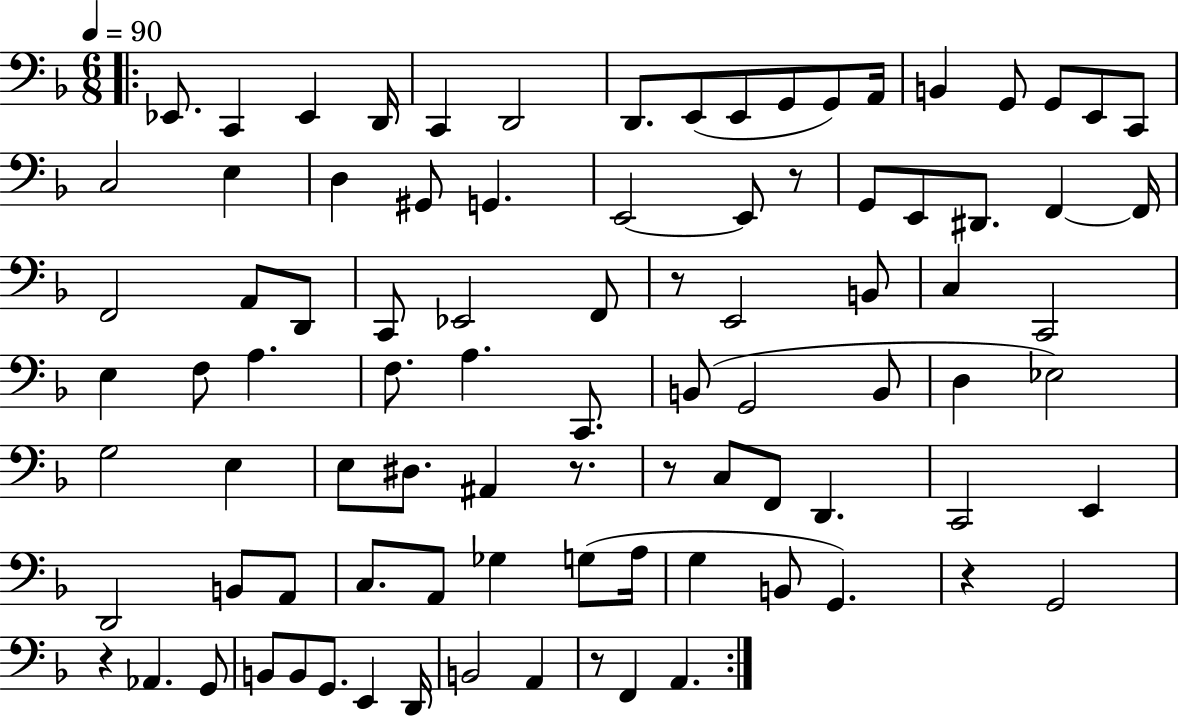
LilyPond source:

{
  \clef bass
  \numericTimeSignature
  \time 6/8
  \key f \major
  \tempo 4 = 90
  \repeat volta 2 { \bar ".|:" ees,8. c,4 ees,4 d,16 | c,4 d,2 | d,8. e,8( e,8 g,8 g,8) a,16 | b,4 g,8 g,8 e,8 c,8 | \break c2 e4 | d4 gis,8 g,4. | e,2~ e,8 r8 | g,8 e,8 dis,8. f,4~ f,16 | \break f,2 a,8 d,8 | c,8 ees,2 f,8 | r8 e,2 b,8 | c4 c,2 | \break e4 f8 a4. | f8. a4. c,8. | b,8( g,2 b,8 | d4 ees2) | \break g2 e4 | e8 dis8. ais,4 r8. | r8 c8 f,8 d,4. | c,2 e,4 | \break d,2 b,8 a,8 | c8. a,8 ges4 g8( a16 | g4 b,8 g,4.) | r4 g,2 | \break r4 aes,4. g,8 | b,8 b,8 g,8. e,4 d,16 | b,2 a,4 | r8 f,4 a,4. | \break }
}